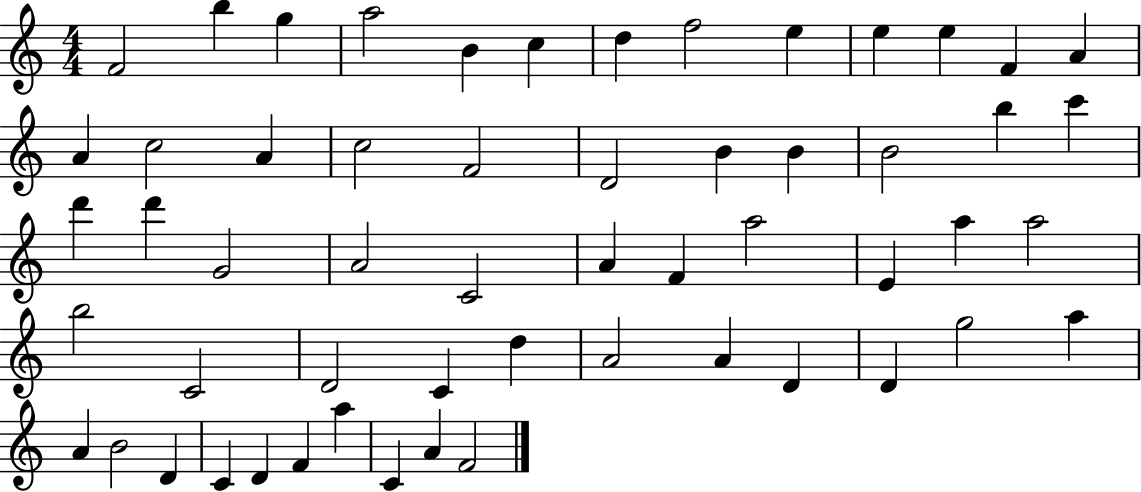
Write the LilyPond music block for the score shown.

{
  \clef treble
  \numericTimeSignature
  \time 4/4
  \key c \major
  f'2 b''4 g''4 | a''2 b'4 c''4 | d''4 f''2 e''4 | e''4 e''4 f'4 a'4 | \break a'4 c''2 a'4 | c''2 f'2 | d'2 b'4 b'4 | b'2 b''4 c'''4 | \break d'''4 d'''4 g'2 | a'2 c'2 | a'4 f'4 a''2 | e'4 a''4 a''2 | \break b''2 c'2 | d'2 c'4 d''4 | a'2 a'4 d'4 | d'4 g''2 a''4 | \break a'4 b'2 d'4 | c'4 d'4 f'4 a''4 | c'4 a'4 f'2 | \bar "|."
}